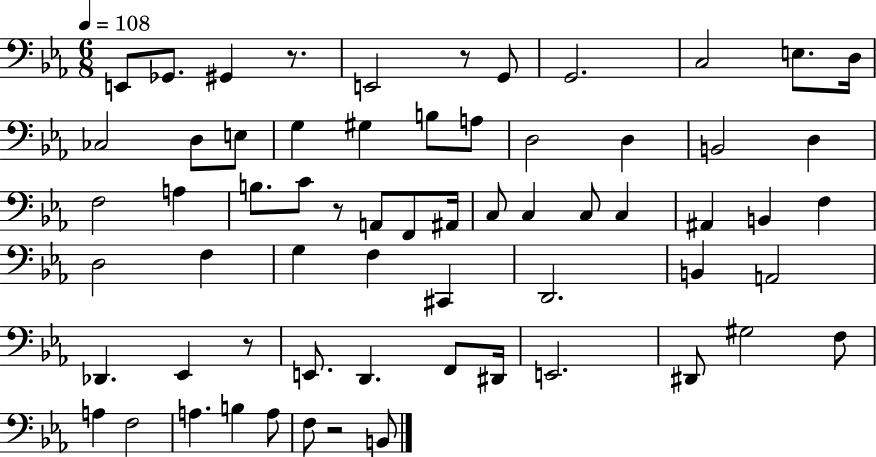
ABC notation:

X:1
T:
M:6/8
L:1/8
Q:1/4=108
K:Eb clef=bass
=E,, _G,,3/2 ^G,,2 z3/2 | =E,,4 z G,, | G,,6 | C,4 =E,3/2 D,/2 |
_C,4 D, =E, | G,2 ^G,2 =B, =A, | D,4 D,2 | =B,,4 D,2 |
F,4 =A,2 | =B,3/2 C z =A,, F,, ^A,,/2 | C, C,2 C, C,2 | ^A,,2 =B,,2 F,2 |
D,4 F,2 | G,2 F,2 ^C,,2 | D,,6 | =B,,2 =A,,4 |
_D,,3 E,,2 z | =E,,3/2 D,,3 F,, ^D,,/2 | =E,,6 | ^D,, ^G,4 F, |
=A,2 F,4 | =A,3 =B,2 =A, | F, z4 =B,, |]